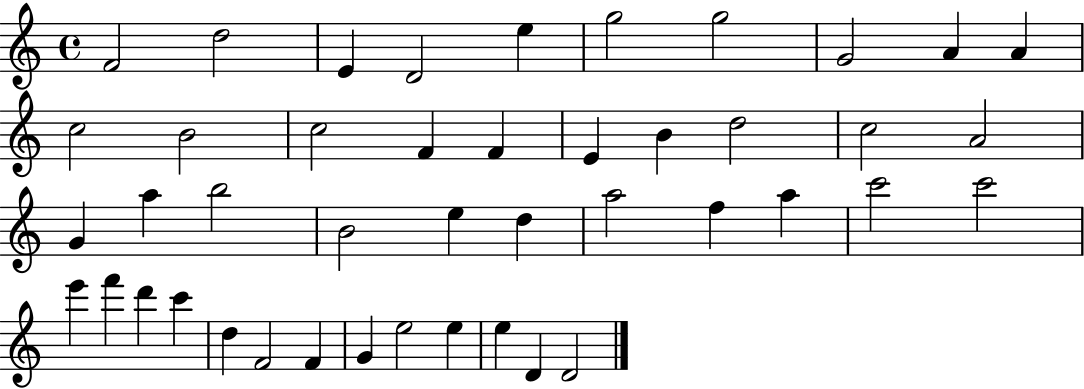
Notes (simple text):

F4/h D5/h E4/q D4/h E5/q G5/h G5/h G4/h A4/q A4/q C5/h B4/h C5/h F4/q F4/q E4/q B4/q D5/h C5/h A4/h G4/q A5/q B5/h B4/h E5/q D5/q A5/h F5/q A5/q C6/h C6/h E6/q F6/q D6/q C6/q D5/q F4/h F4/q G4/q E5/h E5/q E5/q D4/q D4/h